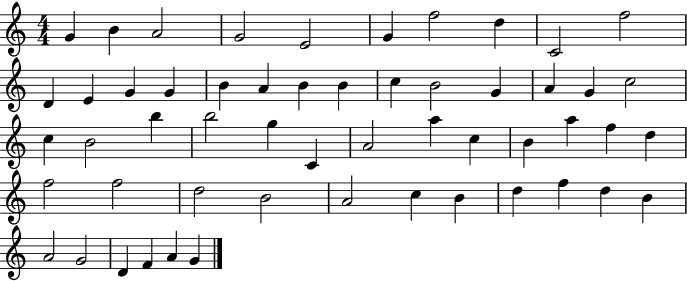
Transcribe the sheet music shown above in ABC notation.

X:1
T:
M:4/4
L:1/8
K:C
G2 B2 A4 | G4 E4 | G2 f4 d2 | C4 f4 |
D2 E2 G2 G2 | B2 A2 B2 B2 | c2 B4 G2 | A2 G2 c4 |
c2 B4 b2 | b4 g2 C2 | A4 a2 c2 | B2 a2 f2 d2 |
f4 f4 | d4 B4 | A4 c2 B2 | d2 f2 d2 B2 |
A4 G4 | D2 F2 A2 G2 |]